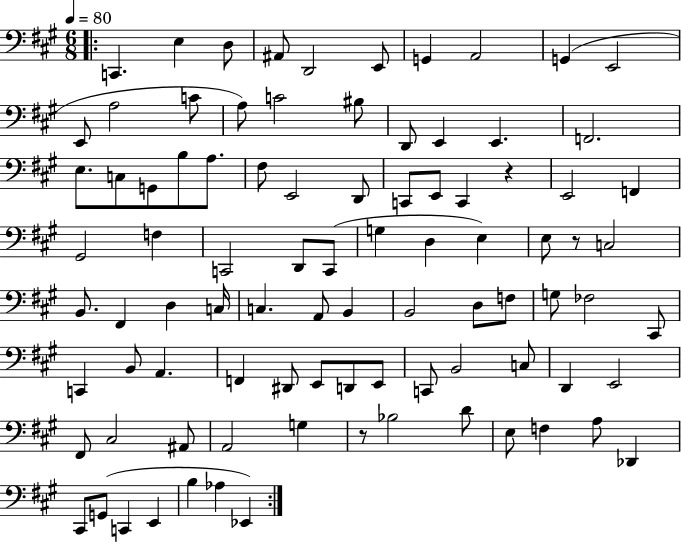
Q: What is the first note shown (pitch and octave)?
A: C2